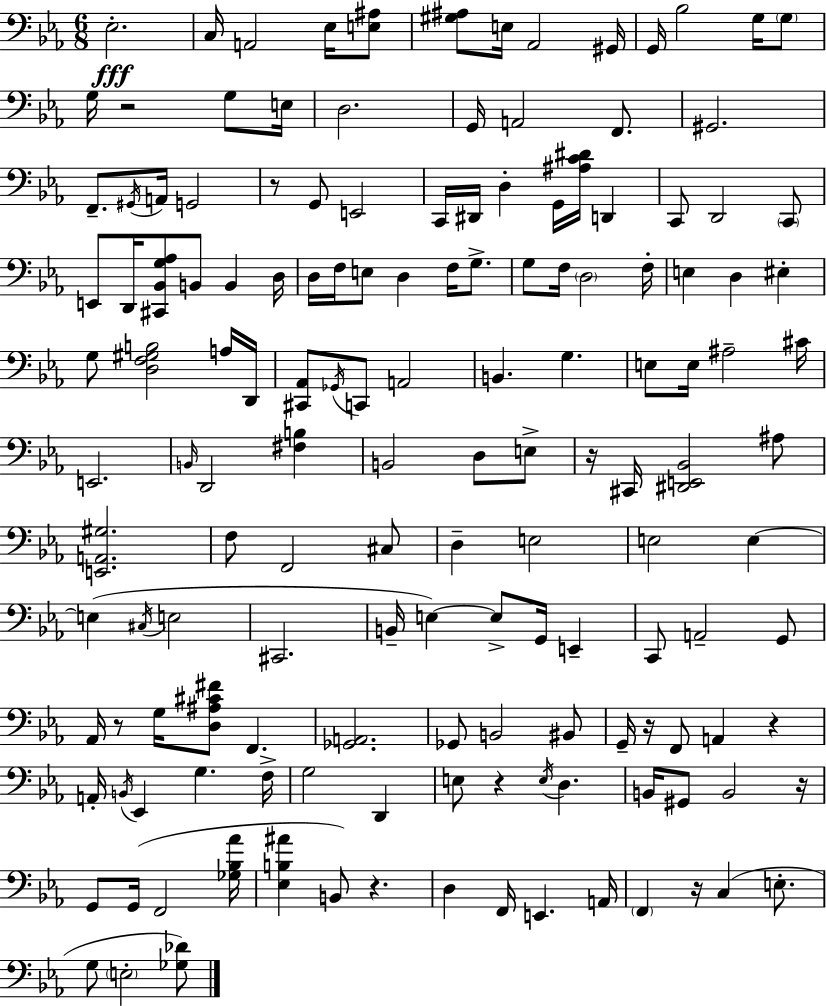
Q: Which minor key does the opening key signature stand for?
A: C minor